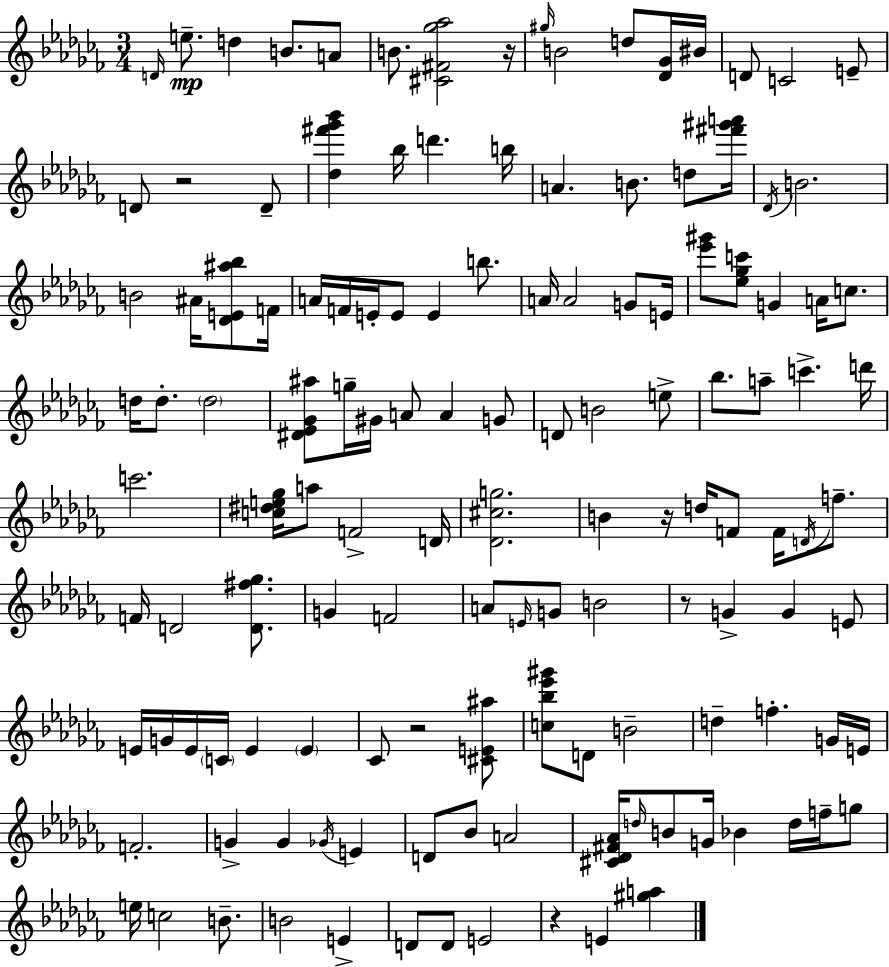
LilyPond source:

{
  \clef treble
  \numericTimeSignature
  \time 3/4
  \key aes \minor
  \grace { d'16 }\mp e''8.-- d''4 b'8. a'8 | b'8. <cis' fis' ges'' aes''>2 r16 | \grace { gis''16 } b'2 d''8 <des' ges'>16 bis'16 | d'8 c'2 e'8-- | \break d'8 r2 d'8-- | <des'' fis''' ges''' bes'''>4 bes''16 d'''4. b''16 | a'4. b'8. d''8 <fis''' gis''' a'''>16 | \acciaccatura { des'16 } b'2. | \break b'2 ais'16 <des' e' ais'' bes''>8 f'16 | a'16 f'16 e'16-. e'8 e'4 b''8. | a'16 a'2 g'8 e'16 | <ees''' gis'''>8 <ees'' ges'' c'''>8 g'4 a'16 c''8. | \break d''16 d''8.-. \parenthesize d''2 | <dis' ees' ges' ais''>8 g''16-- gis'16 a'8 a'4 g'8 | d'8 b'2 e''8-> | bes''8. a''8-- c'''4.-> d'''16 | \break c'''2. | <c'' dis'' e'' ges''>16 a''8 f'2-> d'16 | <des' cis'' g''>2. | b'4 r16 d''16 f'8 f'16 \acciaccatura { d'16 } f''8.-- | \break f'16 d'2 <d' fis'' ges''>8. | g'4 f'2 | a'8 \grace { e'16 } g'8 b'2 | r8 g'4-> g'4 e'8 | \break e'16 g'16 e'16 \parenthesize c'16 e'4 \parenthesize e'4 | ces'8 r2 <cis' e' ais''>8 | <c'' bes'' ees''' gis'''>8 d'8 b'2-- | d''4-- f''4.-. g'16 e'16 | \break f'2.-. | g'4-> g'4 \acciaccatura { ges'16 } e'4 | d'8 bes'8 a'2 | <cis' des' fis' aes'>16 \grace { d''16 } b'8 g'16 bes'4 d''16 f''16-- g''8 | \break e''16 c''2 b'8.-- | b'2 e'4-> | d'8 d'8 e'2 | r4 e'4 <gis'' a''>4 | \break \bar "|."
}